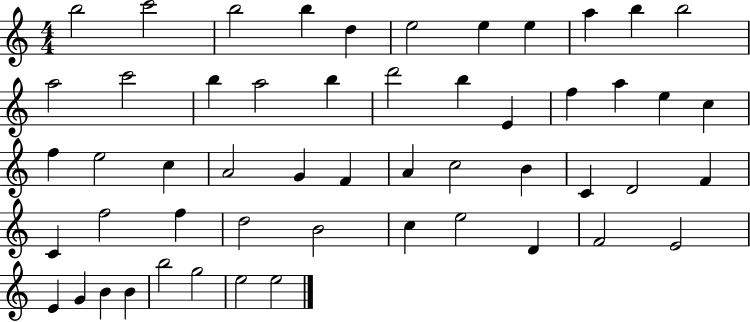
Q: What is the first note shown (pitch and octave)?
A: B5